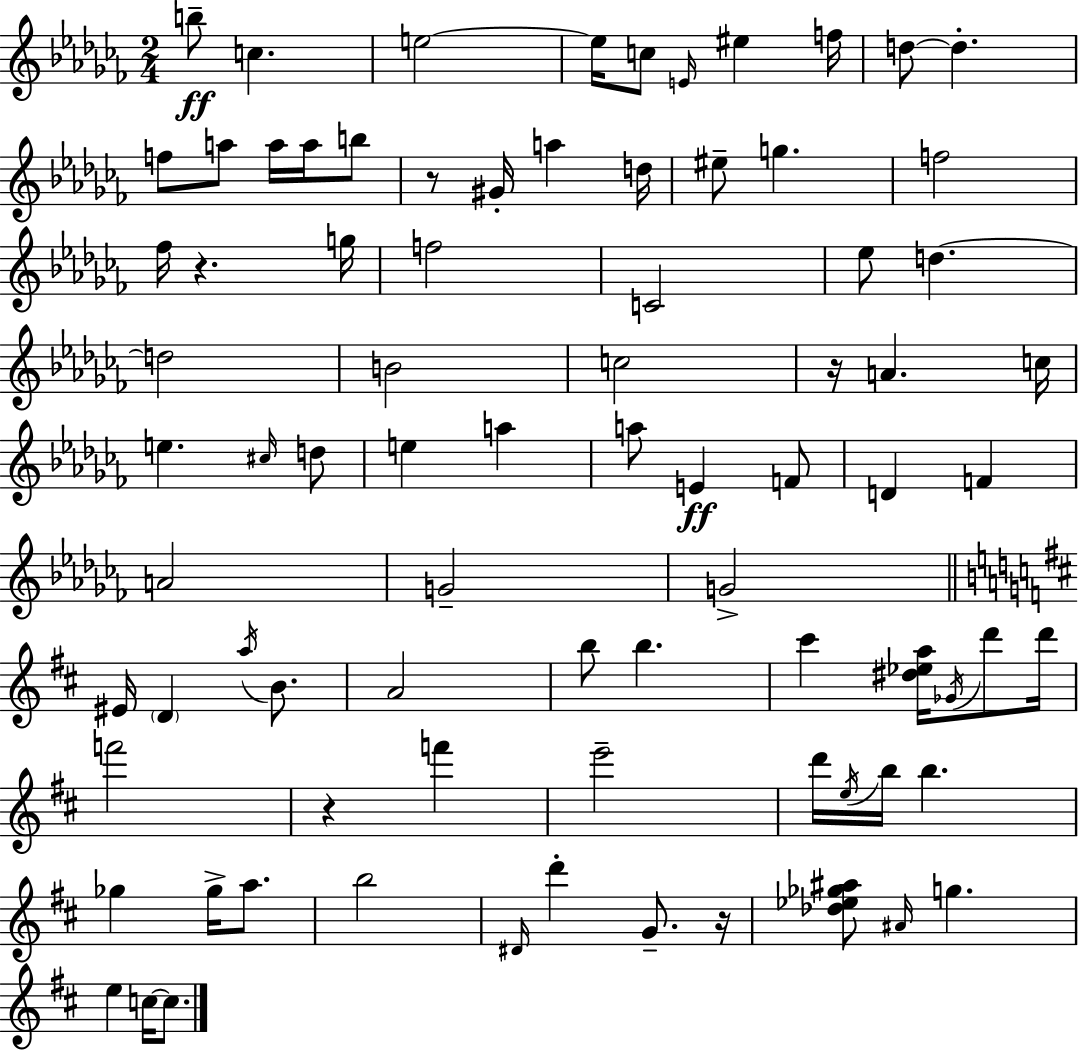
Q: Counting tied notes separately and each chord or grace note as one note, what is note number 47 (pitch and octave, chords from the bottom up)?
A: D4